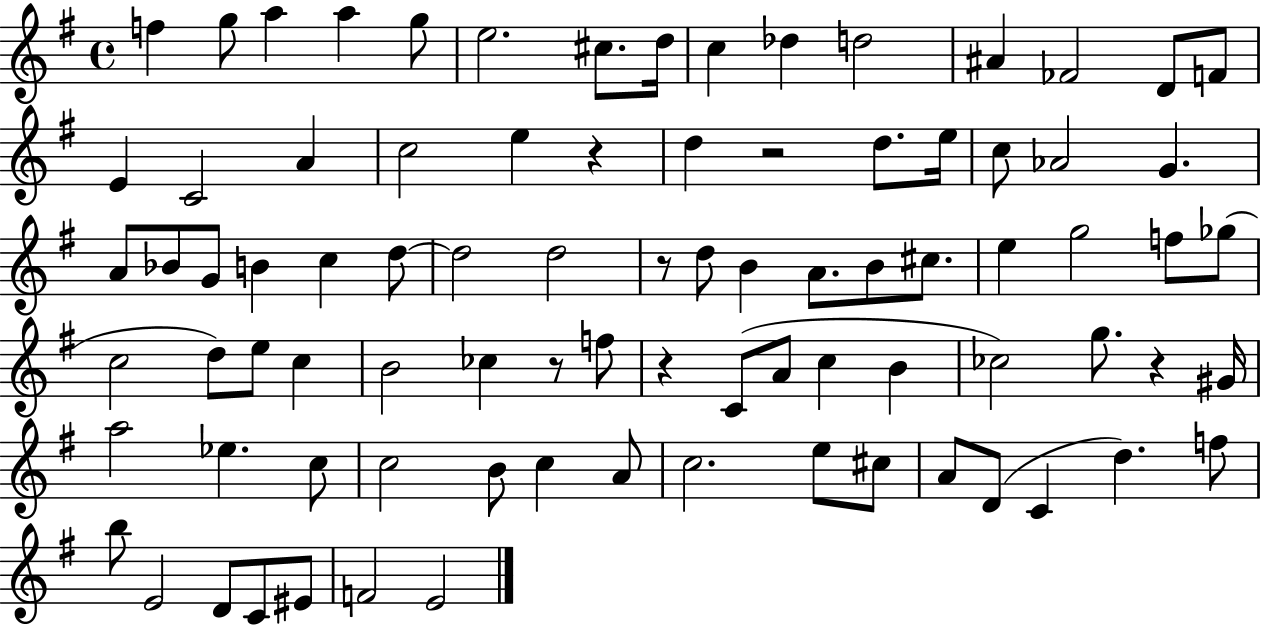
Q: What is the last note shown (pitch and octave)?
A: E4